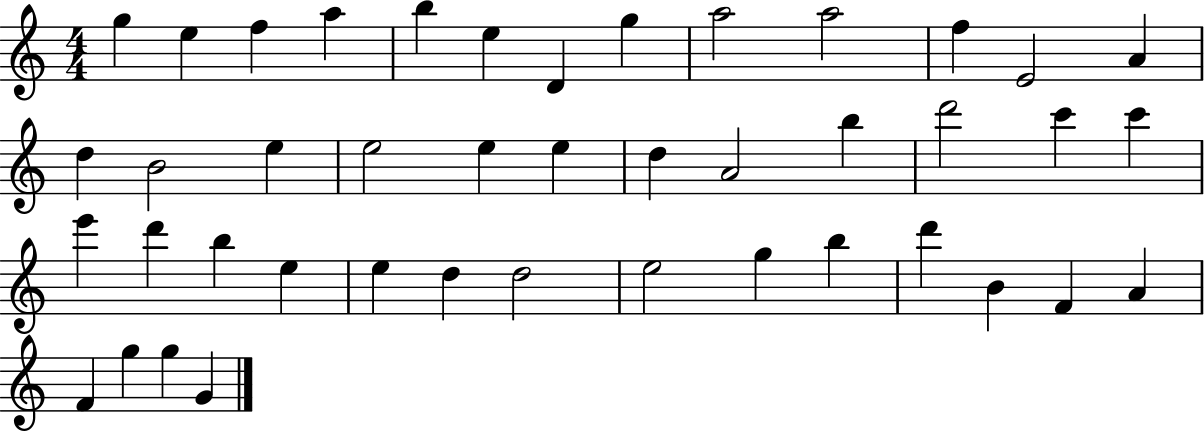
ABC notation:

X:1
T:
M:4/4
L:1/8
K:C
g2 e2 f2 a2 | b2 e2 D2 g2 | a4 a4 | f2 E4 A2 |
d2 B4 e2 | e4 e2 e2 | d2 A4 b2 | d'4 c'2 c'2 |
e'2 d'2 b2 e2 | e2 d2 d4 | e4 g2 b2 | d'2 B2 F2 A2 |
F2 g2 g2 G2 |]